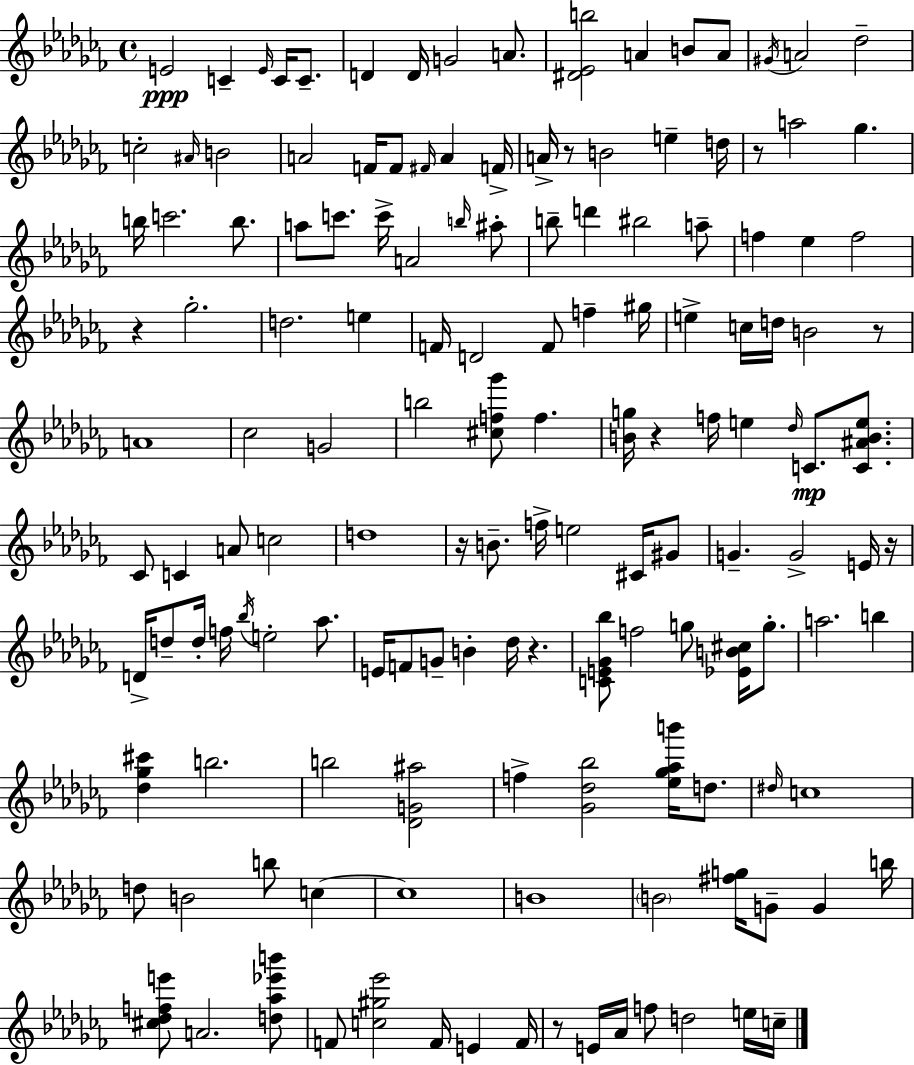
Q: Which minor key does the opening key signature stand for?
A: Ab minor